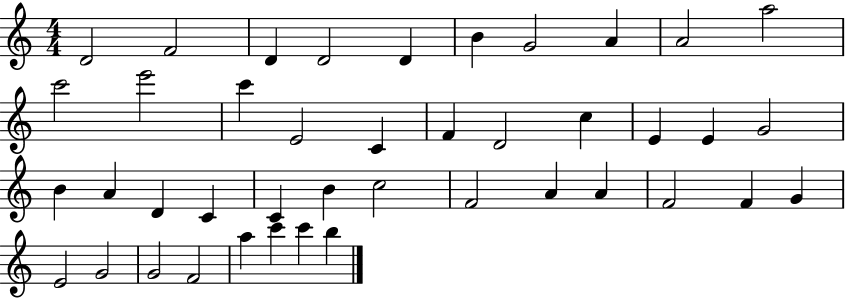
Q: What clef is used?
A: treble